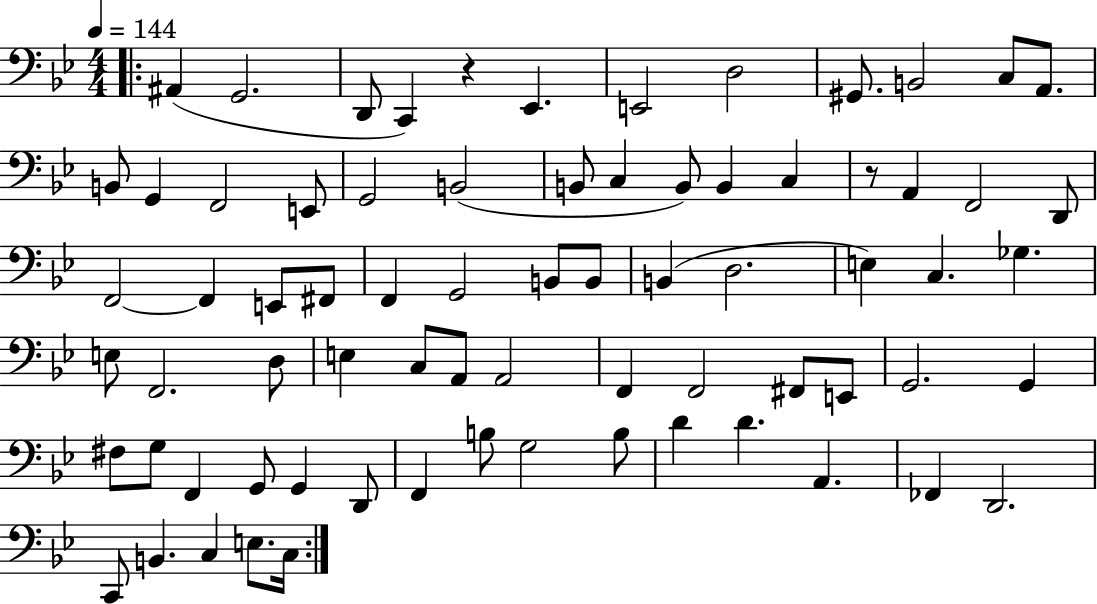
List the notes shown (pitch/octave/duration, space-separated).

A#2/q G2/h. D2/e C2/q R/q Eb2/q. E2/h D3/h G#2/e. B2/h C3/e A2/e. B2/e G2/q F2/h E2/e G2/h B2/h B2/e C3/q B2/e B2/q C3/q R/e A2/q F2/h D2/e F2/h F2/q E2/e F#2/e F2/q G2/h B2/e B2/e B2/q D3/h. E3/q C3/q. Gb3/q. E3/e F2/h. D3/e E3/q C3/e A2/e A2/h F2/q F2/h F#2/e E2/e G2/h. G2/q F#3/e G3/e F2/q G2/e G2/q D2/e F2/q B3/e G3/h B3/e D4/q D4/q. A2/q. Fb2/q D2/h. C2/e B2/q. C3/q E3/e. C3/s